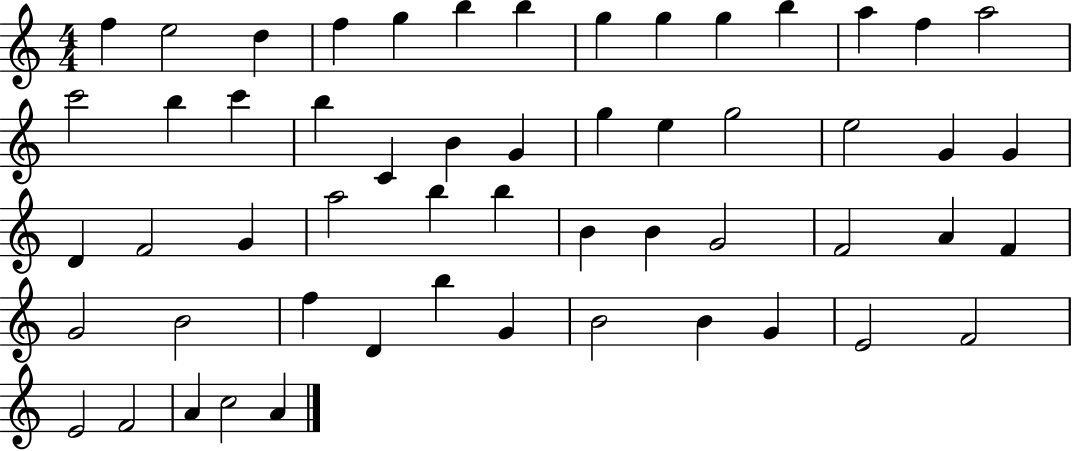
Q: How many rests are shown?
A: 0